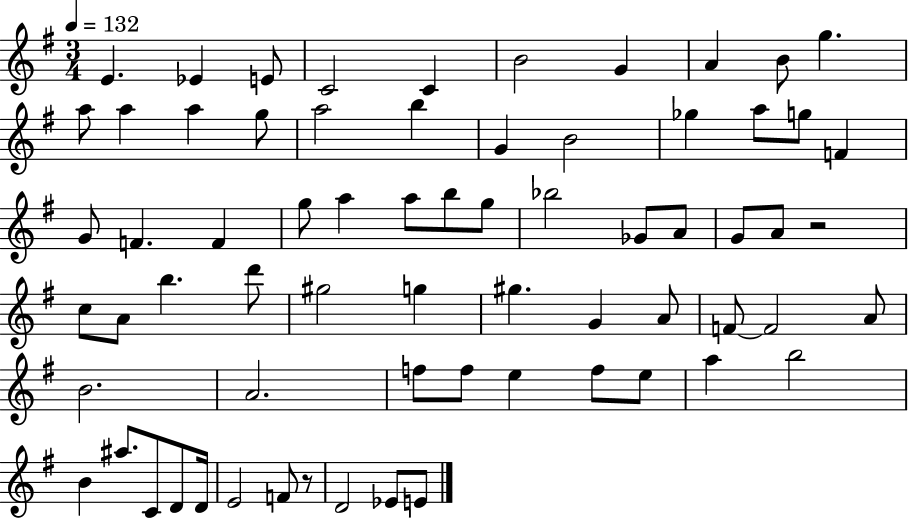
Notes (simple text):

E4/q. Eb4/q E4/e C4/h C4/q B4/h G4/q A4/q B4/e G5/q. A5/e A5/q A5/q G5/e A5/h B5/q G4/q B4/h Gb5/q A5/e G5/e F4/q G4/e F4/q. F4/q G5/e A5/q A5/e B5/e G5/e Bb5/h Gb4/e A4/e G4/e A4/e R/h C5/e A4/e B5/q. D6/e G#5/h G5/q G#5/q. G4/q A4/e F4/e F4/h A4/e B4/h. A4/h. F5/e F5/e E5/q F5/e E5/e A5/q B5/h B4/q A#5/e. C4/e D4/e D4/s E4/h F4/e R/e D4/h Eb4/e E4/e